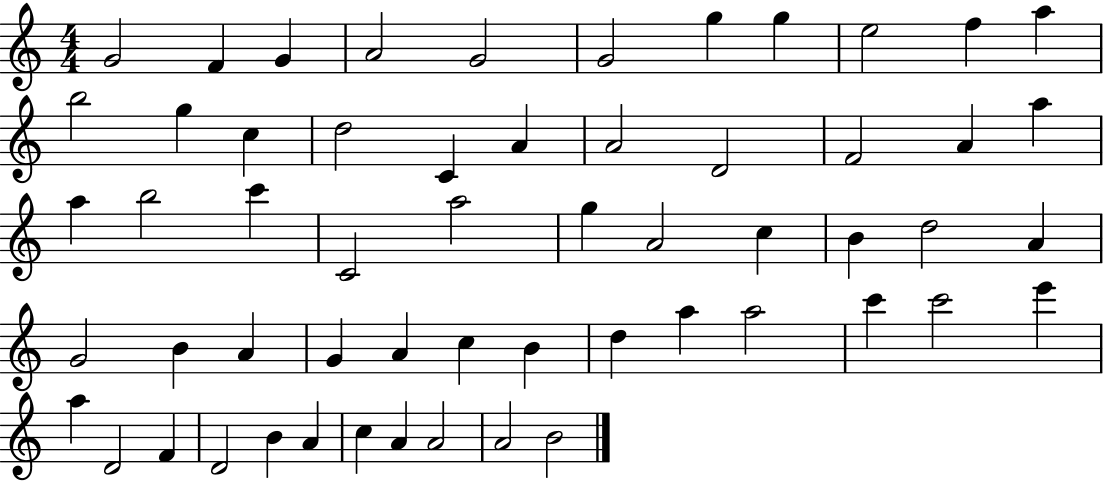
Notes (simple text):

G4/h F4/q G4/q A4/h G4/h G4/h G5/q G5/q E5/h F5/q A5/q B5/h G5/q C5/q D5/h C4/q A4/q A4/h D4/h F4/h A4/q A5/q A5/q B5/h C6/q C4/h A5/h G5/q A4/h C5/q B4/q D5/h A4/q G4/h B4/q A4/q G4/q A4/q C5/q B4/q D5/q A5/q A5/h C6/q C6/h E6/q A5/q D4/h F4/q D4/h B4/q A4/q C5/q A4/q A4/h A4/h B4/h